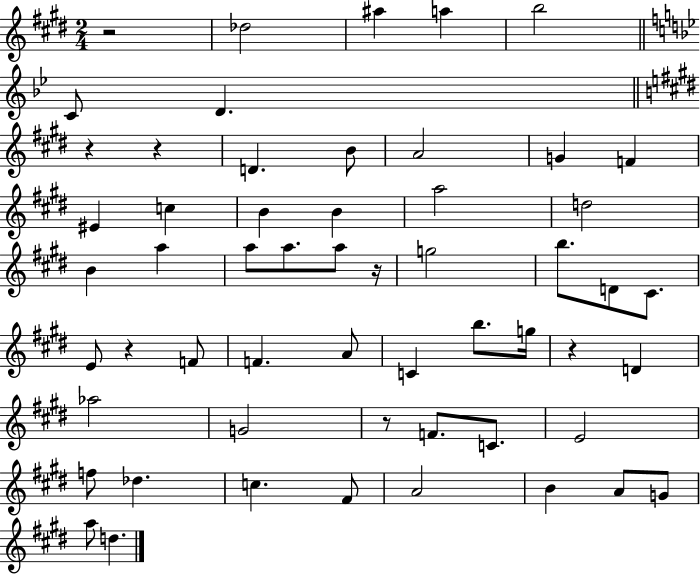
R/h Db5/h A#5/q A5/q B5/h C4/e D4/q. R/q R/q D4/q. B4/e A4/h G4/q F4/q E#4/q C5/q B4/q B4/q A5/h D5/h B4/q A5/q A5/e A5/e. A5/e R/s G5/h B5/e. D4/e C#4/e. E4/e R/q F4/e F4/q. A4/e C4/q B5/e. G5/s R/q D4/q Ab5/h G4/h R/e F4/e. C4/e. E4/h F5/e Db5/q. C5/q. F#4/e A4/h B4/q A4/e G4/e A5/e D5/q.